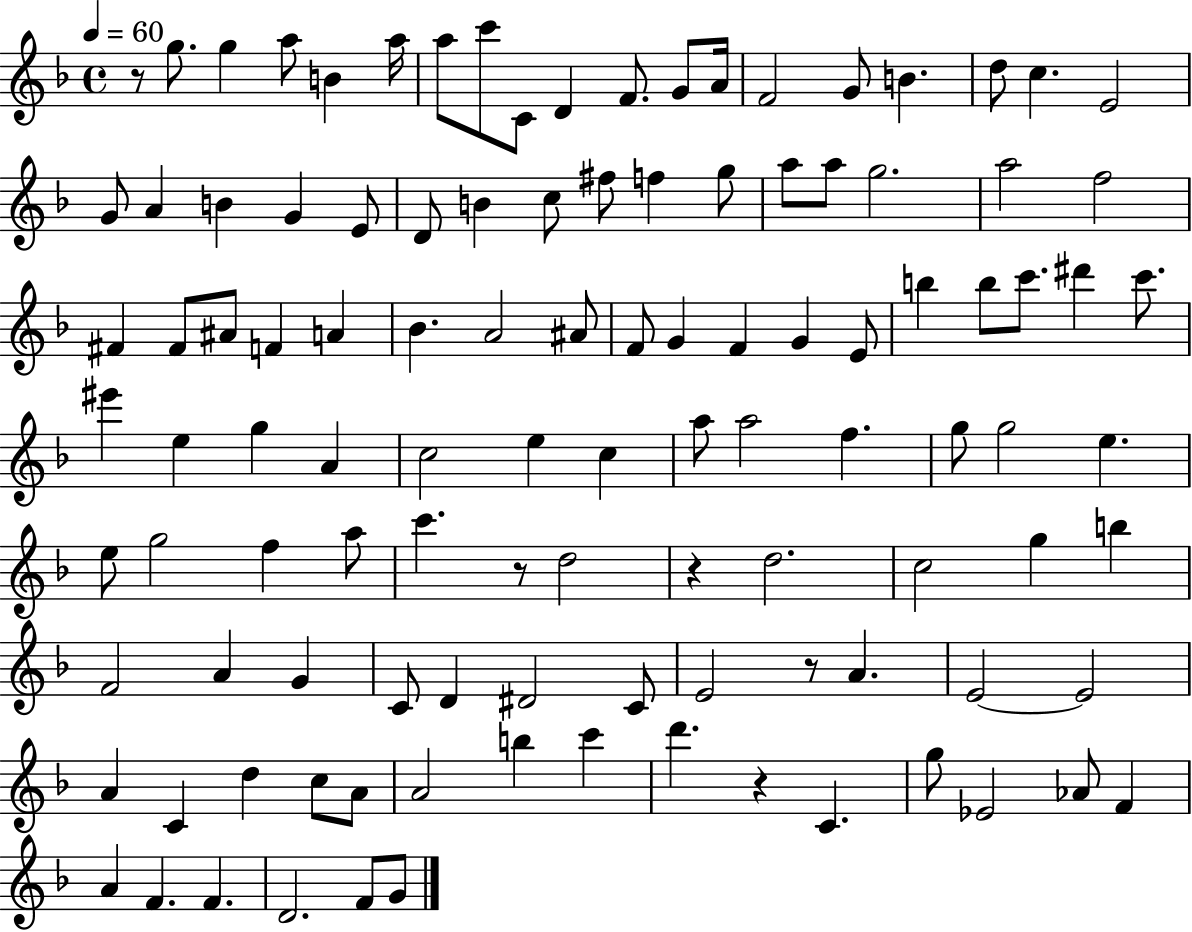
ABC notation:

X:1
T:
M:C
L:1/8
Q:1/4=60
K:F
z g3/2 g2 a =B2 a/2 | a c' C D2 F3/2 G A/2 | F4 G =B3 | d c3 E4 |
G A2 =B2 G2 E | D =B2 c ^f =f2 g | a a g6 | a4 f4 |
^F2 ^F ^A =F2 =A2 | B3 A4 ^A | F G2 F2 G2 E | =b2 =b c'3/2 ^d'2 c'3/2 |
^e'2 =e2 g2 A2 | c4 e2 c2 | a a4 f3 | g g4 e3 |
e g4 f2 a | c'3 z d4 | z2 d6 | c4 g2 =b2 |
F4 A2 G2 | C D2 ^D4 C | E4 z A3 | E4- E4 |
A2 C2 d2 c A | A4 =b2 c'2 | d'3 z2 C3 | g _E4 _A F2 |
A2 F3 F3 | D6 F G |]